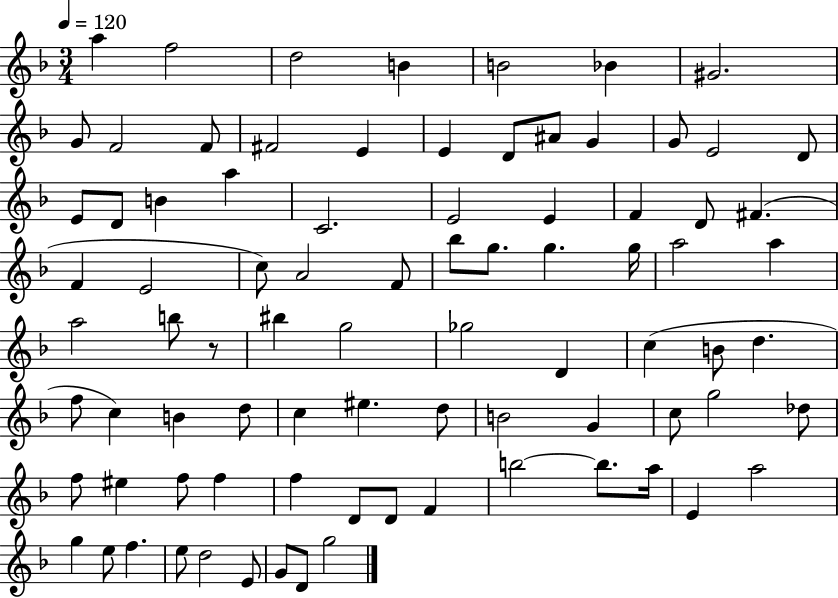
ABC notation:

X:1
T:
M:3/4
L:1/8
Q:1/4=120
K:F
a2 f4 | d4 =B2 | =B4 _B2 | ^G6 |
G F4 F | ^F4 E2 | E2 D ^A G2 | G E4 D |
E D =B2 a2 | C6 | E4 E2 | F2 D (^F3 |
F2 E4 | c) A4 F | b g3/2 g3 g/2 | a4 a2 |
a4 =b z | ^b2 g4 | _g4 D2 | (c2 =B d3 |
f c2) =B2 d | c2 ^e3 d | =B4 G2 | c g4 _d |
f ^e2 f f2 | f2 D D F2 | =b4- =b3/2 a/2 | E2 a4 |
g2 e f3 | e d4 E | G D g4 |]